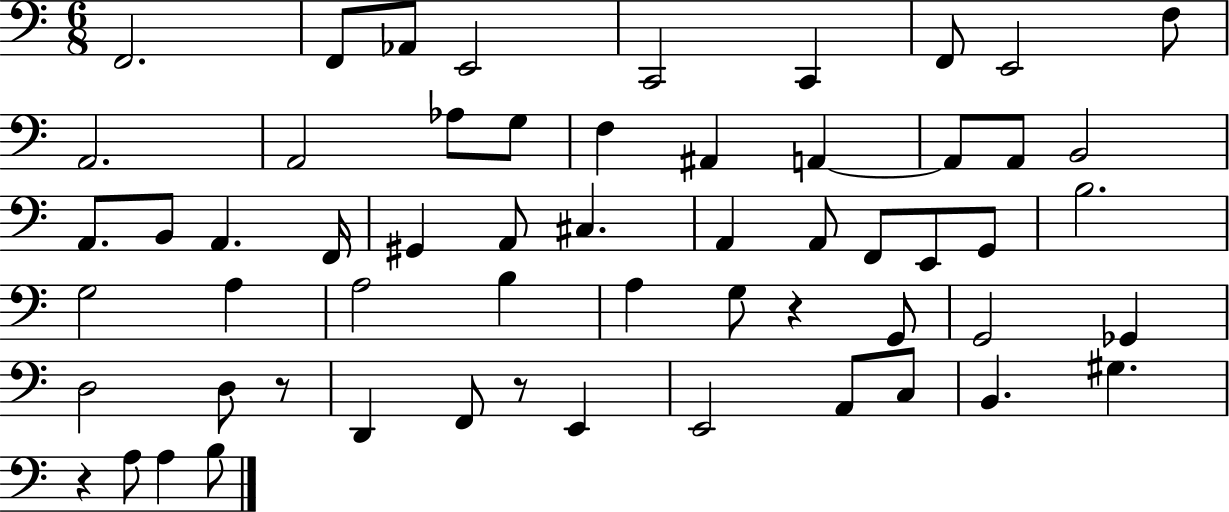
{
  \clef bass
  \numericTimeSignature
  \time 6/8
  \key c \major
  f,2. | f,8 aes,8 e,2 | c,2 c,4 | f,8 e,2 f8 | \break a,2. | a,2 aes8 g8 | f4 ais,4 a,4~ | a,8 a,8 b,2 | \break a,8. b,8 a,4. f,16 | gis,4 a,8 cis4. | a,4 a,8 f,8 e,8 g,8 | b2. | \break g2 a4 | a2 b4 | a4 g8 r4 g,8 | g,2 ges,4 | \break d2 d8 r8 | d,4 f,8 r8 e,4 | e,2 a,8 c8 | b,4. gis4. | \break r4 a8 a4 b8 | \bar "|."
}